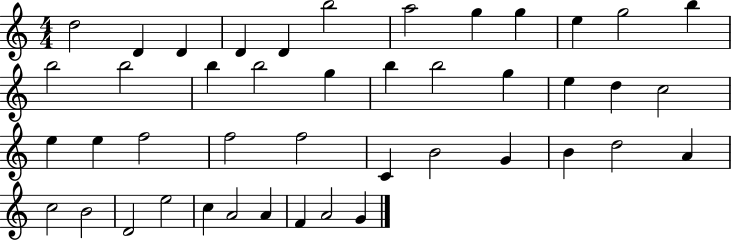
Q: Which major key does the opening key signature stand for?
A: C major